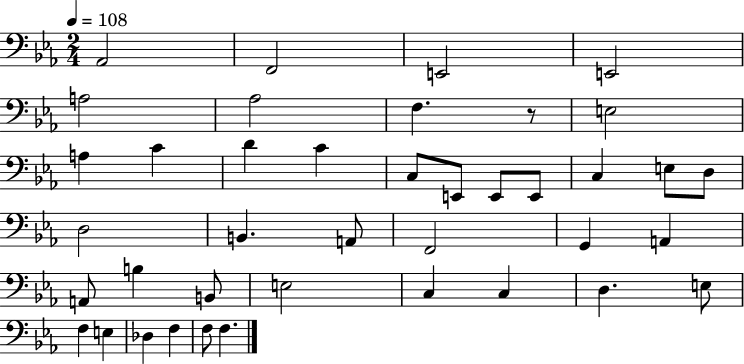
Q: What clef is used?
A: bass